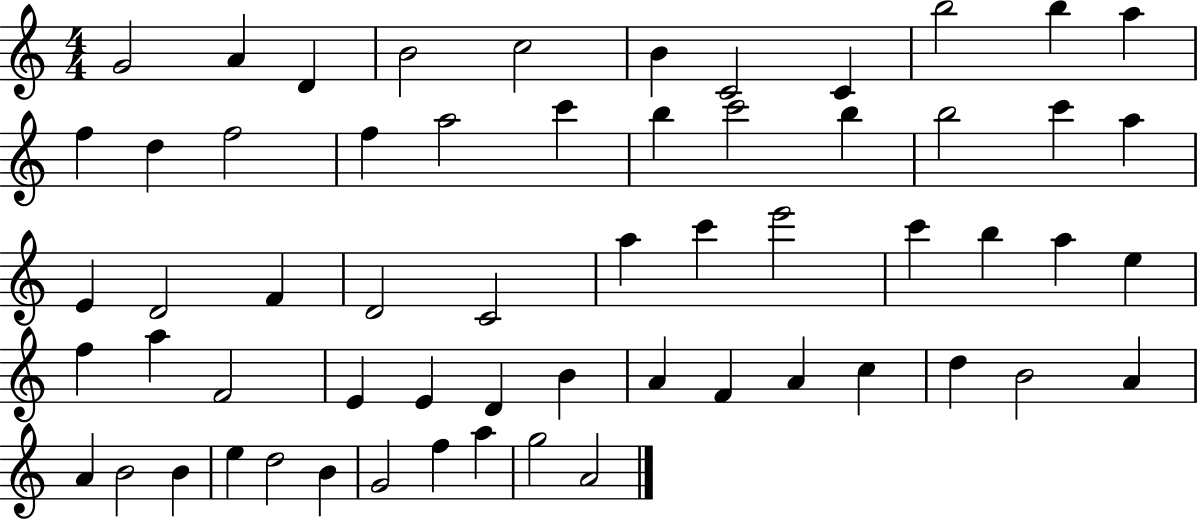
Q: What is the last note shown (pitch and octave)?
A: A4